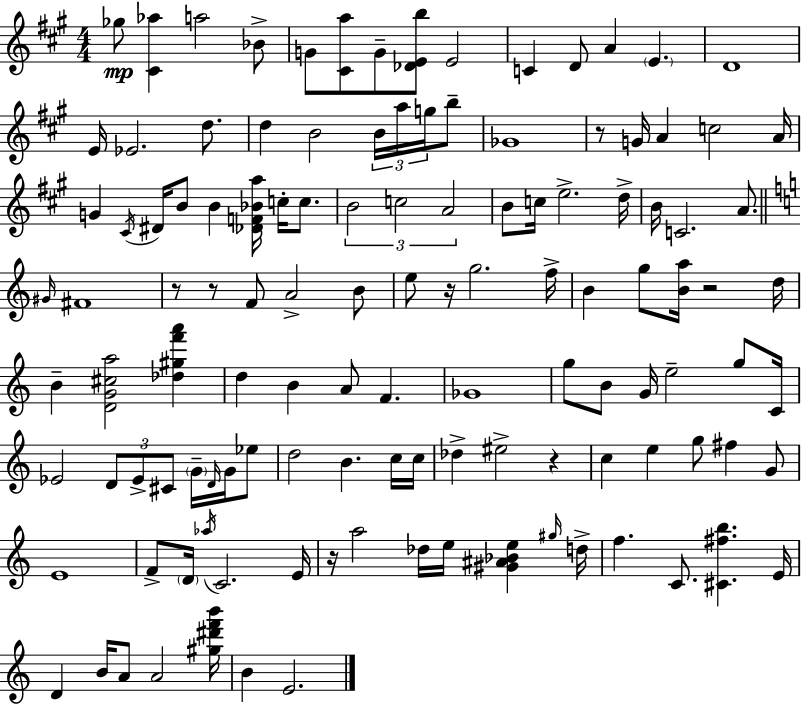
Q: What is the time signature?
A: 4/4